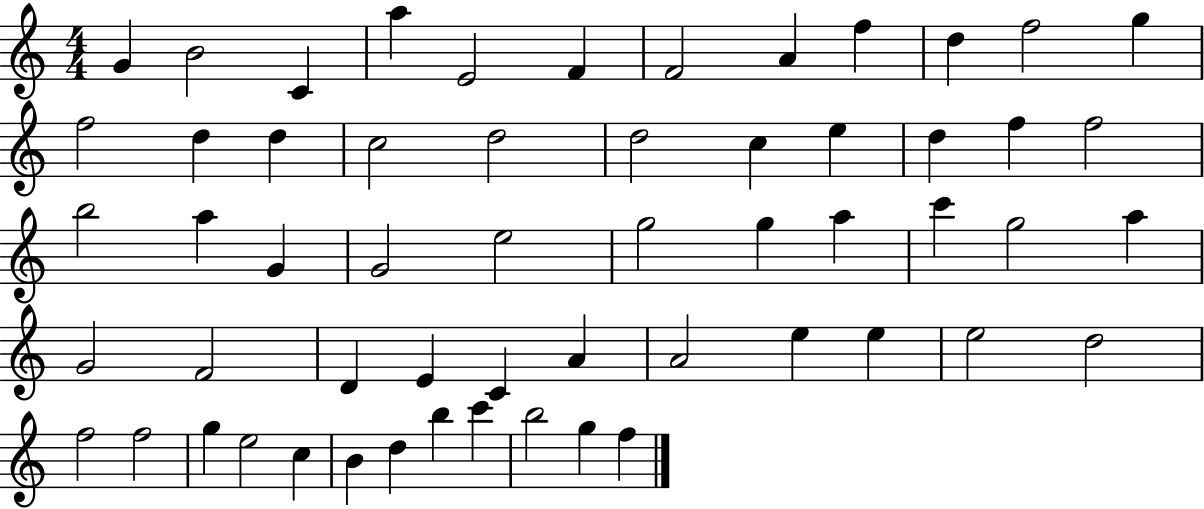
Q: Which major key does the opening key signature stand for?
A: C major